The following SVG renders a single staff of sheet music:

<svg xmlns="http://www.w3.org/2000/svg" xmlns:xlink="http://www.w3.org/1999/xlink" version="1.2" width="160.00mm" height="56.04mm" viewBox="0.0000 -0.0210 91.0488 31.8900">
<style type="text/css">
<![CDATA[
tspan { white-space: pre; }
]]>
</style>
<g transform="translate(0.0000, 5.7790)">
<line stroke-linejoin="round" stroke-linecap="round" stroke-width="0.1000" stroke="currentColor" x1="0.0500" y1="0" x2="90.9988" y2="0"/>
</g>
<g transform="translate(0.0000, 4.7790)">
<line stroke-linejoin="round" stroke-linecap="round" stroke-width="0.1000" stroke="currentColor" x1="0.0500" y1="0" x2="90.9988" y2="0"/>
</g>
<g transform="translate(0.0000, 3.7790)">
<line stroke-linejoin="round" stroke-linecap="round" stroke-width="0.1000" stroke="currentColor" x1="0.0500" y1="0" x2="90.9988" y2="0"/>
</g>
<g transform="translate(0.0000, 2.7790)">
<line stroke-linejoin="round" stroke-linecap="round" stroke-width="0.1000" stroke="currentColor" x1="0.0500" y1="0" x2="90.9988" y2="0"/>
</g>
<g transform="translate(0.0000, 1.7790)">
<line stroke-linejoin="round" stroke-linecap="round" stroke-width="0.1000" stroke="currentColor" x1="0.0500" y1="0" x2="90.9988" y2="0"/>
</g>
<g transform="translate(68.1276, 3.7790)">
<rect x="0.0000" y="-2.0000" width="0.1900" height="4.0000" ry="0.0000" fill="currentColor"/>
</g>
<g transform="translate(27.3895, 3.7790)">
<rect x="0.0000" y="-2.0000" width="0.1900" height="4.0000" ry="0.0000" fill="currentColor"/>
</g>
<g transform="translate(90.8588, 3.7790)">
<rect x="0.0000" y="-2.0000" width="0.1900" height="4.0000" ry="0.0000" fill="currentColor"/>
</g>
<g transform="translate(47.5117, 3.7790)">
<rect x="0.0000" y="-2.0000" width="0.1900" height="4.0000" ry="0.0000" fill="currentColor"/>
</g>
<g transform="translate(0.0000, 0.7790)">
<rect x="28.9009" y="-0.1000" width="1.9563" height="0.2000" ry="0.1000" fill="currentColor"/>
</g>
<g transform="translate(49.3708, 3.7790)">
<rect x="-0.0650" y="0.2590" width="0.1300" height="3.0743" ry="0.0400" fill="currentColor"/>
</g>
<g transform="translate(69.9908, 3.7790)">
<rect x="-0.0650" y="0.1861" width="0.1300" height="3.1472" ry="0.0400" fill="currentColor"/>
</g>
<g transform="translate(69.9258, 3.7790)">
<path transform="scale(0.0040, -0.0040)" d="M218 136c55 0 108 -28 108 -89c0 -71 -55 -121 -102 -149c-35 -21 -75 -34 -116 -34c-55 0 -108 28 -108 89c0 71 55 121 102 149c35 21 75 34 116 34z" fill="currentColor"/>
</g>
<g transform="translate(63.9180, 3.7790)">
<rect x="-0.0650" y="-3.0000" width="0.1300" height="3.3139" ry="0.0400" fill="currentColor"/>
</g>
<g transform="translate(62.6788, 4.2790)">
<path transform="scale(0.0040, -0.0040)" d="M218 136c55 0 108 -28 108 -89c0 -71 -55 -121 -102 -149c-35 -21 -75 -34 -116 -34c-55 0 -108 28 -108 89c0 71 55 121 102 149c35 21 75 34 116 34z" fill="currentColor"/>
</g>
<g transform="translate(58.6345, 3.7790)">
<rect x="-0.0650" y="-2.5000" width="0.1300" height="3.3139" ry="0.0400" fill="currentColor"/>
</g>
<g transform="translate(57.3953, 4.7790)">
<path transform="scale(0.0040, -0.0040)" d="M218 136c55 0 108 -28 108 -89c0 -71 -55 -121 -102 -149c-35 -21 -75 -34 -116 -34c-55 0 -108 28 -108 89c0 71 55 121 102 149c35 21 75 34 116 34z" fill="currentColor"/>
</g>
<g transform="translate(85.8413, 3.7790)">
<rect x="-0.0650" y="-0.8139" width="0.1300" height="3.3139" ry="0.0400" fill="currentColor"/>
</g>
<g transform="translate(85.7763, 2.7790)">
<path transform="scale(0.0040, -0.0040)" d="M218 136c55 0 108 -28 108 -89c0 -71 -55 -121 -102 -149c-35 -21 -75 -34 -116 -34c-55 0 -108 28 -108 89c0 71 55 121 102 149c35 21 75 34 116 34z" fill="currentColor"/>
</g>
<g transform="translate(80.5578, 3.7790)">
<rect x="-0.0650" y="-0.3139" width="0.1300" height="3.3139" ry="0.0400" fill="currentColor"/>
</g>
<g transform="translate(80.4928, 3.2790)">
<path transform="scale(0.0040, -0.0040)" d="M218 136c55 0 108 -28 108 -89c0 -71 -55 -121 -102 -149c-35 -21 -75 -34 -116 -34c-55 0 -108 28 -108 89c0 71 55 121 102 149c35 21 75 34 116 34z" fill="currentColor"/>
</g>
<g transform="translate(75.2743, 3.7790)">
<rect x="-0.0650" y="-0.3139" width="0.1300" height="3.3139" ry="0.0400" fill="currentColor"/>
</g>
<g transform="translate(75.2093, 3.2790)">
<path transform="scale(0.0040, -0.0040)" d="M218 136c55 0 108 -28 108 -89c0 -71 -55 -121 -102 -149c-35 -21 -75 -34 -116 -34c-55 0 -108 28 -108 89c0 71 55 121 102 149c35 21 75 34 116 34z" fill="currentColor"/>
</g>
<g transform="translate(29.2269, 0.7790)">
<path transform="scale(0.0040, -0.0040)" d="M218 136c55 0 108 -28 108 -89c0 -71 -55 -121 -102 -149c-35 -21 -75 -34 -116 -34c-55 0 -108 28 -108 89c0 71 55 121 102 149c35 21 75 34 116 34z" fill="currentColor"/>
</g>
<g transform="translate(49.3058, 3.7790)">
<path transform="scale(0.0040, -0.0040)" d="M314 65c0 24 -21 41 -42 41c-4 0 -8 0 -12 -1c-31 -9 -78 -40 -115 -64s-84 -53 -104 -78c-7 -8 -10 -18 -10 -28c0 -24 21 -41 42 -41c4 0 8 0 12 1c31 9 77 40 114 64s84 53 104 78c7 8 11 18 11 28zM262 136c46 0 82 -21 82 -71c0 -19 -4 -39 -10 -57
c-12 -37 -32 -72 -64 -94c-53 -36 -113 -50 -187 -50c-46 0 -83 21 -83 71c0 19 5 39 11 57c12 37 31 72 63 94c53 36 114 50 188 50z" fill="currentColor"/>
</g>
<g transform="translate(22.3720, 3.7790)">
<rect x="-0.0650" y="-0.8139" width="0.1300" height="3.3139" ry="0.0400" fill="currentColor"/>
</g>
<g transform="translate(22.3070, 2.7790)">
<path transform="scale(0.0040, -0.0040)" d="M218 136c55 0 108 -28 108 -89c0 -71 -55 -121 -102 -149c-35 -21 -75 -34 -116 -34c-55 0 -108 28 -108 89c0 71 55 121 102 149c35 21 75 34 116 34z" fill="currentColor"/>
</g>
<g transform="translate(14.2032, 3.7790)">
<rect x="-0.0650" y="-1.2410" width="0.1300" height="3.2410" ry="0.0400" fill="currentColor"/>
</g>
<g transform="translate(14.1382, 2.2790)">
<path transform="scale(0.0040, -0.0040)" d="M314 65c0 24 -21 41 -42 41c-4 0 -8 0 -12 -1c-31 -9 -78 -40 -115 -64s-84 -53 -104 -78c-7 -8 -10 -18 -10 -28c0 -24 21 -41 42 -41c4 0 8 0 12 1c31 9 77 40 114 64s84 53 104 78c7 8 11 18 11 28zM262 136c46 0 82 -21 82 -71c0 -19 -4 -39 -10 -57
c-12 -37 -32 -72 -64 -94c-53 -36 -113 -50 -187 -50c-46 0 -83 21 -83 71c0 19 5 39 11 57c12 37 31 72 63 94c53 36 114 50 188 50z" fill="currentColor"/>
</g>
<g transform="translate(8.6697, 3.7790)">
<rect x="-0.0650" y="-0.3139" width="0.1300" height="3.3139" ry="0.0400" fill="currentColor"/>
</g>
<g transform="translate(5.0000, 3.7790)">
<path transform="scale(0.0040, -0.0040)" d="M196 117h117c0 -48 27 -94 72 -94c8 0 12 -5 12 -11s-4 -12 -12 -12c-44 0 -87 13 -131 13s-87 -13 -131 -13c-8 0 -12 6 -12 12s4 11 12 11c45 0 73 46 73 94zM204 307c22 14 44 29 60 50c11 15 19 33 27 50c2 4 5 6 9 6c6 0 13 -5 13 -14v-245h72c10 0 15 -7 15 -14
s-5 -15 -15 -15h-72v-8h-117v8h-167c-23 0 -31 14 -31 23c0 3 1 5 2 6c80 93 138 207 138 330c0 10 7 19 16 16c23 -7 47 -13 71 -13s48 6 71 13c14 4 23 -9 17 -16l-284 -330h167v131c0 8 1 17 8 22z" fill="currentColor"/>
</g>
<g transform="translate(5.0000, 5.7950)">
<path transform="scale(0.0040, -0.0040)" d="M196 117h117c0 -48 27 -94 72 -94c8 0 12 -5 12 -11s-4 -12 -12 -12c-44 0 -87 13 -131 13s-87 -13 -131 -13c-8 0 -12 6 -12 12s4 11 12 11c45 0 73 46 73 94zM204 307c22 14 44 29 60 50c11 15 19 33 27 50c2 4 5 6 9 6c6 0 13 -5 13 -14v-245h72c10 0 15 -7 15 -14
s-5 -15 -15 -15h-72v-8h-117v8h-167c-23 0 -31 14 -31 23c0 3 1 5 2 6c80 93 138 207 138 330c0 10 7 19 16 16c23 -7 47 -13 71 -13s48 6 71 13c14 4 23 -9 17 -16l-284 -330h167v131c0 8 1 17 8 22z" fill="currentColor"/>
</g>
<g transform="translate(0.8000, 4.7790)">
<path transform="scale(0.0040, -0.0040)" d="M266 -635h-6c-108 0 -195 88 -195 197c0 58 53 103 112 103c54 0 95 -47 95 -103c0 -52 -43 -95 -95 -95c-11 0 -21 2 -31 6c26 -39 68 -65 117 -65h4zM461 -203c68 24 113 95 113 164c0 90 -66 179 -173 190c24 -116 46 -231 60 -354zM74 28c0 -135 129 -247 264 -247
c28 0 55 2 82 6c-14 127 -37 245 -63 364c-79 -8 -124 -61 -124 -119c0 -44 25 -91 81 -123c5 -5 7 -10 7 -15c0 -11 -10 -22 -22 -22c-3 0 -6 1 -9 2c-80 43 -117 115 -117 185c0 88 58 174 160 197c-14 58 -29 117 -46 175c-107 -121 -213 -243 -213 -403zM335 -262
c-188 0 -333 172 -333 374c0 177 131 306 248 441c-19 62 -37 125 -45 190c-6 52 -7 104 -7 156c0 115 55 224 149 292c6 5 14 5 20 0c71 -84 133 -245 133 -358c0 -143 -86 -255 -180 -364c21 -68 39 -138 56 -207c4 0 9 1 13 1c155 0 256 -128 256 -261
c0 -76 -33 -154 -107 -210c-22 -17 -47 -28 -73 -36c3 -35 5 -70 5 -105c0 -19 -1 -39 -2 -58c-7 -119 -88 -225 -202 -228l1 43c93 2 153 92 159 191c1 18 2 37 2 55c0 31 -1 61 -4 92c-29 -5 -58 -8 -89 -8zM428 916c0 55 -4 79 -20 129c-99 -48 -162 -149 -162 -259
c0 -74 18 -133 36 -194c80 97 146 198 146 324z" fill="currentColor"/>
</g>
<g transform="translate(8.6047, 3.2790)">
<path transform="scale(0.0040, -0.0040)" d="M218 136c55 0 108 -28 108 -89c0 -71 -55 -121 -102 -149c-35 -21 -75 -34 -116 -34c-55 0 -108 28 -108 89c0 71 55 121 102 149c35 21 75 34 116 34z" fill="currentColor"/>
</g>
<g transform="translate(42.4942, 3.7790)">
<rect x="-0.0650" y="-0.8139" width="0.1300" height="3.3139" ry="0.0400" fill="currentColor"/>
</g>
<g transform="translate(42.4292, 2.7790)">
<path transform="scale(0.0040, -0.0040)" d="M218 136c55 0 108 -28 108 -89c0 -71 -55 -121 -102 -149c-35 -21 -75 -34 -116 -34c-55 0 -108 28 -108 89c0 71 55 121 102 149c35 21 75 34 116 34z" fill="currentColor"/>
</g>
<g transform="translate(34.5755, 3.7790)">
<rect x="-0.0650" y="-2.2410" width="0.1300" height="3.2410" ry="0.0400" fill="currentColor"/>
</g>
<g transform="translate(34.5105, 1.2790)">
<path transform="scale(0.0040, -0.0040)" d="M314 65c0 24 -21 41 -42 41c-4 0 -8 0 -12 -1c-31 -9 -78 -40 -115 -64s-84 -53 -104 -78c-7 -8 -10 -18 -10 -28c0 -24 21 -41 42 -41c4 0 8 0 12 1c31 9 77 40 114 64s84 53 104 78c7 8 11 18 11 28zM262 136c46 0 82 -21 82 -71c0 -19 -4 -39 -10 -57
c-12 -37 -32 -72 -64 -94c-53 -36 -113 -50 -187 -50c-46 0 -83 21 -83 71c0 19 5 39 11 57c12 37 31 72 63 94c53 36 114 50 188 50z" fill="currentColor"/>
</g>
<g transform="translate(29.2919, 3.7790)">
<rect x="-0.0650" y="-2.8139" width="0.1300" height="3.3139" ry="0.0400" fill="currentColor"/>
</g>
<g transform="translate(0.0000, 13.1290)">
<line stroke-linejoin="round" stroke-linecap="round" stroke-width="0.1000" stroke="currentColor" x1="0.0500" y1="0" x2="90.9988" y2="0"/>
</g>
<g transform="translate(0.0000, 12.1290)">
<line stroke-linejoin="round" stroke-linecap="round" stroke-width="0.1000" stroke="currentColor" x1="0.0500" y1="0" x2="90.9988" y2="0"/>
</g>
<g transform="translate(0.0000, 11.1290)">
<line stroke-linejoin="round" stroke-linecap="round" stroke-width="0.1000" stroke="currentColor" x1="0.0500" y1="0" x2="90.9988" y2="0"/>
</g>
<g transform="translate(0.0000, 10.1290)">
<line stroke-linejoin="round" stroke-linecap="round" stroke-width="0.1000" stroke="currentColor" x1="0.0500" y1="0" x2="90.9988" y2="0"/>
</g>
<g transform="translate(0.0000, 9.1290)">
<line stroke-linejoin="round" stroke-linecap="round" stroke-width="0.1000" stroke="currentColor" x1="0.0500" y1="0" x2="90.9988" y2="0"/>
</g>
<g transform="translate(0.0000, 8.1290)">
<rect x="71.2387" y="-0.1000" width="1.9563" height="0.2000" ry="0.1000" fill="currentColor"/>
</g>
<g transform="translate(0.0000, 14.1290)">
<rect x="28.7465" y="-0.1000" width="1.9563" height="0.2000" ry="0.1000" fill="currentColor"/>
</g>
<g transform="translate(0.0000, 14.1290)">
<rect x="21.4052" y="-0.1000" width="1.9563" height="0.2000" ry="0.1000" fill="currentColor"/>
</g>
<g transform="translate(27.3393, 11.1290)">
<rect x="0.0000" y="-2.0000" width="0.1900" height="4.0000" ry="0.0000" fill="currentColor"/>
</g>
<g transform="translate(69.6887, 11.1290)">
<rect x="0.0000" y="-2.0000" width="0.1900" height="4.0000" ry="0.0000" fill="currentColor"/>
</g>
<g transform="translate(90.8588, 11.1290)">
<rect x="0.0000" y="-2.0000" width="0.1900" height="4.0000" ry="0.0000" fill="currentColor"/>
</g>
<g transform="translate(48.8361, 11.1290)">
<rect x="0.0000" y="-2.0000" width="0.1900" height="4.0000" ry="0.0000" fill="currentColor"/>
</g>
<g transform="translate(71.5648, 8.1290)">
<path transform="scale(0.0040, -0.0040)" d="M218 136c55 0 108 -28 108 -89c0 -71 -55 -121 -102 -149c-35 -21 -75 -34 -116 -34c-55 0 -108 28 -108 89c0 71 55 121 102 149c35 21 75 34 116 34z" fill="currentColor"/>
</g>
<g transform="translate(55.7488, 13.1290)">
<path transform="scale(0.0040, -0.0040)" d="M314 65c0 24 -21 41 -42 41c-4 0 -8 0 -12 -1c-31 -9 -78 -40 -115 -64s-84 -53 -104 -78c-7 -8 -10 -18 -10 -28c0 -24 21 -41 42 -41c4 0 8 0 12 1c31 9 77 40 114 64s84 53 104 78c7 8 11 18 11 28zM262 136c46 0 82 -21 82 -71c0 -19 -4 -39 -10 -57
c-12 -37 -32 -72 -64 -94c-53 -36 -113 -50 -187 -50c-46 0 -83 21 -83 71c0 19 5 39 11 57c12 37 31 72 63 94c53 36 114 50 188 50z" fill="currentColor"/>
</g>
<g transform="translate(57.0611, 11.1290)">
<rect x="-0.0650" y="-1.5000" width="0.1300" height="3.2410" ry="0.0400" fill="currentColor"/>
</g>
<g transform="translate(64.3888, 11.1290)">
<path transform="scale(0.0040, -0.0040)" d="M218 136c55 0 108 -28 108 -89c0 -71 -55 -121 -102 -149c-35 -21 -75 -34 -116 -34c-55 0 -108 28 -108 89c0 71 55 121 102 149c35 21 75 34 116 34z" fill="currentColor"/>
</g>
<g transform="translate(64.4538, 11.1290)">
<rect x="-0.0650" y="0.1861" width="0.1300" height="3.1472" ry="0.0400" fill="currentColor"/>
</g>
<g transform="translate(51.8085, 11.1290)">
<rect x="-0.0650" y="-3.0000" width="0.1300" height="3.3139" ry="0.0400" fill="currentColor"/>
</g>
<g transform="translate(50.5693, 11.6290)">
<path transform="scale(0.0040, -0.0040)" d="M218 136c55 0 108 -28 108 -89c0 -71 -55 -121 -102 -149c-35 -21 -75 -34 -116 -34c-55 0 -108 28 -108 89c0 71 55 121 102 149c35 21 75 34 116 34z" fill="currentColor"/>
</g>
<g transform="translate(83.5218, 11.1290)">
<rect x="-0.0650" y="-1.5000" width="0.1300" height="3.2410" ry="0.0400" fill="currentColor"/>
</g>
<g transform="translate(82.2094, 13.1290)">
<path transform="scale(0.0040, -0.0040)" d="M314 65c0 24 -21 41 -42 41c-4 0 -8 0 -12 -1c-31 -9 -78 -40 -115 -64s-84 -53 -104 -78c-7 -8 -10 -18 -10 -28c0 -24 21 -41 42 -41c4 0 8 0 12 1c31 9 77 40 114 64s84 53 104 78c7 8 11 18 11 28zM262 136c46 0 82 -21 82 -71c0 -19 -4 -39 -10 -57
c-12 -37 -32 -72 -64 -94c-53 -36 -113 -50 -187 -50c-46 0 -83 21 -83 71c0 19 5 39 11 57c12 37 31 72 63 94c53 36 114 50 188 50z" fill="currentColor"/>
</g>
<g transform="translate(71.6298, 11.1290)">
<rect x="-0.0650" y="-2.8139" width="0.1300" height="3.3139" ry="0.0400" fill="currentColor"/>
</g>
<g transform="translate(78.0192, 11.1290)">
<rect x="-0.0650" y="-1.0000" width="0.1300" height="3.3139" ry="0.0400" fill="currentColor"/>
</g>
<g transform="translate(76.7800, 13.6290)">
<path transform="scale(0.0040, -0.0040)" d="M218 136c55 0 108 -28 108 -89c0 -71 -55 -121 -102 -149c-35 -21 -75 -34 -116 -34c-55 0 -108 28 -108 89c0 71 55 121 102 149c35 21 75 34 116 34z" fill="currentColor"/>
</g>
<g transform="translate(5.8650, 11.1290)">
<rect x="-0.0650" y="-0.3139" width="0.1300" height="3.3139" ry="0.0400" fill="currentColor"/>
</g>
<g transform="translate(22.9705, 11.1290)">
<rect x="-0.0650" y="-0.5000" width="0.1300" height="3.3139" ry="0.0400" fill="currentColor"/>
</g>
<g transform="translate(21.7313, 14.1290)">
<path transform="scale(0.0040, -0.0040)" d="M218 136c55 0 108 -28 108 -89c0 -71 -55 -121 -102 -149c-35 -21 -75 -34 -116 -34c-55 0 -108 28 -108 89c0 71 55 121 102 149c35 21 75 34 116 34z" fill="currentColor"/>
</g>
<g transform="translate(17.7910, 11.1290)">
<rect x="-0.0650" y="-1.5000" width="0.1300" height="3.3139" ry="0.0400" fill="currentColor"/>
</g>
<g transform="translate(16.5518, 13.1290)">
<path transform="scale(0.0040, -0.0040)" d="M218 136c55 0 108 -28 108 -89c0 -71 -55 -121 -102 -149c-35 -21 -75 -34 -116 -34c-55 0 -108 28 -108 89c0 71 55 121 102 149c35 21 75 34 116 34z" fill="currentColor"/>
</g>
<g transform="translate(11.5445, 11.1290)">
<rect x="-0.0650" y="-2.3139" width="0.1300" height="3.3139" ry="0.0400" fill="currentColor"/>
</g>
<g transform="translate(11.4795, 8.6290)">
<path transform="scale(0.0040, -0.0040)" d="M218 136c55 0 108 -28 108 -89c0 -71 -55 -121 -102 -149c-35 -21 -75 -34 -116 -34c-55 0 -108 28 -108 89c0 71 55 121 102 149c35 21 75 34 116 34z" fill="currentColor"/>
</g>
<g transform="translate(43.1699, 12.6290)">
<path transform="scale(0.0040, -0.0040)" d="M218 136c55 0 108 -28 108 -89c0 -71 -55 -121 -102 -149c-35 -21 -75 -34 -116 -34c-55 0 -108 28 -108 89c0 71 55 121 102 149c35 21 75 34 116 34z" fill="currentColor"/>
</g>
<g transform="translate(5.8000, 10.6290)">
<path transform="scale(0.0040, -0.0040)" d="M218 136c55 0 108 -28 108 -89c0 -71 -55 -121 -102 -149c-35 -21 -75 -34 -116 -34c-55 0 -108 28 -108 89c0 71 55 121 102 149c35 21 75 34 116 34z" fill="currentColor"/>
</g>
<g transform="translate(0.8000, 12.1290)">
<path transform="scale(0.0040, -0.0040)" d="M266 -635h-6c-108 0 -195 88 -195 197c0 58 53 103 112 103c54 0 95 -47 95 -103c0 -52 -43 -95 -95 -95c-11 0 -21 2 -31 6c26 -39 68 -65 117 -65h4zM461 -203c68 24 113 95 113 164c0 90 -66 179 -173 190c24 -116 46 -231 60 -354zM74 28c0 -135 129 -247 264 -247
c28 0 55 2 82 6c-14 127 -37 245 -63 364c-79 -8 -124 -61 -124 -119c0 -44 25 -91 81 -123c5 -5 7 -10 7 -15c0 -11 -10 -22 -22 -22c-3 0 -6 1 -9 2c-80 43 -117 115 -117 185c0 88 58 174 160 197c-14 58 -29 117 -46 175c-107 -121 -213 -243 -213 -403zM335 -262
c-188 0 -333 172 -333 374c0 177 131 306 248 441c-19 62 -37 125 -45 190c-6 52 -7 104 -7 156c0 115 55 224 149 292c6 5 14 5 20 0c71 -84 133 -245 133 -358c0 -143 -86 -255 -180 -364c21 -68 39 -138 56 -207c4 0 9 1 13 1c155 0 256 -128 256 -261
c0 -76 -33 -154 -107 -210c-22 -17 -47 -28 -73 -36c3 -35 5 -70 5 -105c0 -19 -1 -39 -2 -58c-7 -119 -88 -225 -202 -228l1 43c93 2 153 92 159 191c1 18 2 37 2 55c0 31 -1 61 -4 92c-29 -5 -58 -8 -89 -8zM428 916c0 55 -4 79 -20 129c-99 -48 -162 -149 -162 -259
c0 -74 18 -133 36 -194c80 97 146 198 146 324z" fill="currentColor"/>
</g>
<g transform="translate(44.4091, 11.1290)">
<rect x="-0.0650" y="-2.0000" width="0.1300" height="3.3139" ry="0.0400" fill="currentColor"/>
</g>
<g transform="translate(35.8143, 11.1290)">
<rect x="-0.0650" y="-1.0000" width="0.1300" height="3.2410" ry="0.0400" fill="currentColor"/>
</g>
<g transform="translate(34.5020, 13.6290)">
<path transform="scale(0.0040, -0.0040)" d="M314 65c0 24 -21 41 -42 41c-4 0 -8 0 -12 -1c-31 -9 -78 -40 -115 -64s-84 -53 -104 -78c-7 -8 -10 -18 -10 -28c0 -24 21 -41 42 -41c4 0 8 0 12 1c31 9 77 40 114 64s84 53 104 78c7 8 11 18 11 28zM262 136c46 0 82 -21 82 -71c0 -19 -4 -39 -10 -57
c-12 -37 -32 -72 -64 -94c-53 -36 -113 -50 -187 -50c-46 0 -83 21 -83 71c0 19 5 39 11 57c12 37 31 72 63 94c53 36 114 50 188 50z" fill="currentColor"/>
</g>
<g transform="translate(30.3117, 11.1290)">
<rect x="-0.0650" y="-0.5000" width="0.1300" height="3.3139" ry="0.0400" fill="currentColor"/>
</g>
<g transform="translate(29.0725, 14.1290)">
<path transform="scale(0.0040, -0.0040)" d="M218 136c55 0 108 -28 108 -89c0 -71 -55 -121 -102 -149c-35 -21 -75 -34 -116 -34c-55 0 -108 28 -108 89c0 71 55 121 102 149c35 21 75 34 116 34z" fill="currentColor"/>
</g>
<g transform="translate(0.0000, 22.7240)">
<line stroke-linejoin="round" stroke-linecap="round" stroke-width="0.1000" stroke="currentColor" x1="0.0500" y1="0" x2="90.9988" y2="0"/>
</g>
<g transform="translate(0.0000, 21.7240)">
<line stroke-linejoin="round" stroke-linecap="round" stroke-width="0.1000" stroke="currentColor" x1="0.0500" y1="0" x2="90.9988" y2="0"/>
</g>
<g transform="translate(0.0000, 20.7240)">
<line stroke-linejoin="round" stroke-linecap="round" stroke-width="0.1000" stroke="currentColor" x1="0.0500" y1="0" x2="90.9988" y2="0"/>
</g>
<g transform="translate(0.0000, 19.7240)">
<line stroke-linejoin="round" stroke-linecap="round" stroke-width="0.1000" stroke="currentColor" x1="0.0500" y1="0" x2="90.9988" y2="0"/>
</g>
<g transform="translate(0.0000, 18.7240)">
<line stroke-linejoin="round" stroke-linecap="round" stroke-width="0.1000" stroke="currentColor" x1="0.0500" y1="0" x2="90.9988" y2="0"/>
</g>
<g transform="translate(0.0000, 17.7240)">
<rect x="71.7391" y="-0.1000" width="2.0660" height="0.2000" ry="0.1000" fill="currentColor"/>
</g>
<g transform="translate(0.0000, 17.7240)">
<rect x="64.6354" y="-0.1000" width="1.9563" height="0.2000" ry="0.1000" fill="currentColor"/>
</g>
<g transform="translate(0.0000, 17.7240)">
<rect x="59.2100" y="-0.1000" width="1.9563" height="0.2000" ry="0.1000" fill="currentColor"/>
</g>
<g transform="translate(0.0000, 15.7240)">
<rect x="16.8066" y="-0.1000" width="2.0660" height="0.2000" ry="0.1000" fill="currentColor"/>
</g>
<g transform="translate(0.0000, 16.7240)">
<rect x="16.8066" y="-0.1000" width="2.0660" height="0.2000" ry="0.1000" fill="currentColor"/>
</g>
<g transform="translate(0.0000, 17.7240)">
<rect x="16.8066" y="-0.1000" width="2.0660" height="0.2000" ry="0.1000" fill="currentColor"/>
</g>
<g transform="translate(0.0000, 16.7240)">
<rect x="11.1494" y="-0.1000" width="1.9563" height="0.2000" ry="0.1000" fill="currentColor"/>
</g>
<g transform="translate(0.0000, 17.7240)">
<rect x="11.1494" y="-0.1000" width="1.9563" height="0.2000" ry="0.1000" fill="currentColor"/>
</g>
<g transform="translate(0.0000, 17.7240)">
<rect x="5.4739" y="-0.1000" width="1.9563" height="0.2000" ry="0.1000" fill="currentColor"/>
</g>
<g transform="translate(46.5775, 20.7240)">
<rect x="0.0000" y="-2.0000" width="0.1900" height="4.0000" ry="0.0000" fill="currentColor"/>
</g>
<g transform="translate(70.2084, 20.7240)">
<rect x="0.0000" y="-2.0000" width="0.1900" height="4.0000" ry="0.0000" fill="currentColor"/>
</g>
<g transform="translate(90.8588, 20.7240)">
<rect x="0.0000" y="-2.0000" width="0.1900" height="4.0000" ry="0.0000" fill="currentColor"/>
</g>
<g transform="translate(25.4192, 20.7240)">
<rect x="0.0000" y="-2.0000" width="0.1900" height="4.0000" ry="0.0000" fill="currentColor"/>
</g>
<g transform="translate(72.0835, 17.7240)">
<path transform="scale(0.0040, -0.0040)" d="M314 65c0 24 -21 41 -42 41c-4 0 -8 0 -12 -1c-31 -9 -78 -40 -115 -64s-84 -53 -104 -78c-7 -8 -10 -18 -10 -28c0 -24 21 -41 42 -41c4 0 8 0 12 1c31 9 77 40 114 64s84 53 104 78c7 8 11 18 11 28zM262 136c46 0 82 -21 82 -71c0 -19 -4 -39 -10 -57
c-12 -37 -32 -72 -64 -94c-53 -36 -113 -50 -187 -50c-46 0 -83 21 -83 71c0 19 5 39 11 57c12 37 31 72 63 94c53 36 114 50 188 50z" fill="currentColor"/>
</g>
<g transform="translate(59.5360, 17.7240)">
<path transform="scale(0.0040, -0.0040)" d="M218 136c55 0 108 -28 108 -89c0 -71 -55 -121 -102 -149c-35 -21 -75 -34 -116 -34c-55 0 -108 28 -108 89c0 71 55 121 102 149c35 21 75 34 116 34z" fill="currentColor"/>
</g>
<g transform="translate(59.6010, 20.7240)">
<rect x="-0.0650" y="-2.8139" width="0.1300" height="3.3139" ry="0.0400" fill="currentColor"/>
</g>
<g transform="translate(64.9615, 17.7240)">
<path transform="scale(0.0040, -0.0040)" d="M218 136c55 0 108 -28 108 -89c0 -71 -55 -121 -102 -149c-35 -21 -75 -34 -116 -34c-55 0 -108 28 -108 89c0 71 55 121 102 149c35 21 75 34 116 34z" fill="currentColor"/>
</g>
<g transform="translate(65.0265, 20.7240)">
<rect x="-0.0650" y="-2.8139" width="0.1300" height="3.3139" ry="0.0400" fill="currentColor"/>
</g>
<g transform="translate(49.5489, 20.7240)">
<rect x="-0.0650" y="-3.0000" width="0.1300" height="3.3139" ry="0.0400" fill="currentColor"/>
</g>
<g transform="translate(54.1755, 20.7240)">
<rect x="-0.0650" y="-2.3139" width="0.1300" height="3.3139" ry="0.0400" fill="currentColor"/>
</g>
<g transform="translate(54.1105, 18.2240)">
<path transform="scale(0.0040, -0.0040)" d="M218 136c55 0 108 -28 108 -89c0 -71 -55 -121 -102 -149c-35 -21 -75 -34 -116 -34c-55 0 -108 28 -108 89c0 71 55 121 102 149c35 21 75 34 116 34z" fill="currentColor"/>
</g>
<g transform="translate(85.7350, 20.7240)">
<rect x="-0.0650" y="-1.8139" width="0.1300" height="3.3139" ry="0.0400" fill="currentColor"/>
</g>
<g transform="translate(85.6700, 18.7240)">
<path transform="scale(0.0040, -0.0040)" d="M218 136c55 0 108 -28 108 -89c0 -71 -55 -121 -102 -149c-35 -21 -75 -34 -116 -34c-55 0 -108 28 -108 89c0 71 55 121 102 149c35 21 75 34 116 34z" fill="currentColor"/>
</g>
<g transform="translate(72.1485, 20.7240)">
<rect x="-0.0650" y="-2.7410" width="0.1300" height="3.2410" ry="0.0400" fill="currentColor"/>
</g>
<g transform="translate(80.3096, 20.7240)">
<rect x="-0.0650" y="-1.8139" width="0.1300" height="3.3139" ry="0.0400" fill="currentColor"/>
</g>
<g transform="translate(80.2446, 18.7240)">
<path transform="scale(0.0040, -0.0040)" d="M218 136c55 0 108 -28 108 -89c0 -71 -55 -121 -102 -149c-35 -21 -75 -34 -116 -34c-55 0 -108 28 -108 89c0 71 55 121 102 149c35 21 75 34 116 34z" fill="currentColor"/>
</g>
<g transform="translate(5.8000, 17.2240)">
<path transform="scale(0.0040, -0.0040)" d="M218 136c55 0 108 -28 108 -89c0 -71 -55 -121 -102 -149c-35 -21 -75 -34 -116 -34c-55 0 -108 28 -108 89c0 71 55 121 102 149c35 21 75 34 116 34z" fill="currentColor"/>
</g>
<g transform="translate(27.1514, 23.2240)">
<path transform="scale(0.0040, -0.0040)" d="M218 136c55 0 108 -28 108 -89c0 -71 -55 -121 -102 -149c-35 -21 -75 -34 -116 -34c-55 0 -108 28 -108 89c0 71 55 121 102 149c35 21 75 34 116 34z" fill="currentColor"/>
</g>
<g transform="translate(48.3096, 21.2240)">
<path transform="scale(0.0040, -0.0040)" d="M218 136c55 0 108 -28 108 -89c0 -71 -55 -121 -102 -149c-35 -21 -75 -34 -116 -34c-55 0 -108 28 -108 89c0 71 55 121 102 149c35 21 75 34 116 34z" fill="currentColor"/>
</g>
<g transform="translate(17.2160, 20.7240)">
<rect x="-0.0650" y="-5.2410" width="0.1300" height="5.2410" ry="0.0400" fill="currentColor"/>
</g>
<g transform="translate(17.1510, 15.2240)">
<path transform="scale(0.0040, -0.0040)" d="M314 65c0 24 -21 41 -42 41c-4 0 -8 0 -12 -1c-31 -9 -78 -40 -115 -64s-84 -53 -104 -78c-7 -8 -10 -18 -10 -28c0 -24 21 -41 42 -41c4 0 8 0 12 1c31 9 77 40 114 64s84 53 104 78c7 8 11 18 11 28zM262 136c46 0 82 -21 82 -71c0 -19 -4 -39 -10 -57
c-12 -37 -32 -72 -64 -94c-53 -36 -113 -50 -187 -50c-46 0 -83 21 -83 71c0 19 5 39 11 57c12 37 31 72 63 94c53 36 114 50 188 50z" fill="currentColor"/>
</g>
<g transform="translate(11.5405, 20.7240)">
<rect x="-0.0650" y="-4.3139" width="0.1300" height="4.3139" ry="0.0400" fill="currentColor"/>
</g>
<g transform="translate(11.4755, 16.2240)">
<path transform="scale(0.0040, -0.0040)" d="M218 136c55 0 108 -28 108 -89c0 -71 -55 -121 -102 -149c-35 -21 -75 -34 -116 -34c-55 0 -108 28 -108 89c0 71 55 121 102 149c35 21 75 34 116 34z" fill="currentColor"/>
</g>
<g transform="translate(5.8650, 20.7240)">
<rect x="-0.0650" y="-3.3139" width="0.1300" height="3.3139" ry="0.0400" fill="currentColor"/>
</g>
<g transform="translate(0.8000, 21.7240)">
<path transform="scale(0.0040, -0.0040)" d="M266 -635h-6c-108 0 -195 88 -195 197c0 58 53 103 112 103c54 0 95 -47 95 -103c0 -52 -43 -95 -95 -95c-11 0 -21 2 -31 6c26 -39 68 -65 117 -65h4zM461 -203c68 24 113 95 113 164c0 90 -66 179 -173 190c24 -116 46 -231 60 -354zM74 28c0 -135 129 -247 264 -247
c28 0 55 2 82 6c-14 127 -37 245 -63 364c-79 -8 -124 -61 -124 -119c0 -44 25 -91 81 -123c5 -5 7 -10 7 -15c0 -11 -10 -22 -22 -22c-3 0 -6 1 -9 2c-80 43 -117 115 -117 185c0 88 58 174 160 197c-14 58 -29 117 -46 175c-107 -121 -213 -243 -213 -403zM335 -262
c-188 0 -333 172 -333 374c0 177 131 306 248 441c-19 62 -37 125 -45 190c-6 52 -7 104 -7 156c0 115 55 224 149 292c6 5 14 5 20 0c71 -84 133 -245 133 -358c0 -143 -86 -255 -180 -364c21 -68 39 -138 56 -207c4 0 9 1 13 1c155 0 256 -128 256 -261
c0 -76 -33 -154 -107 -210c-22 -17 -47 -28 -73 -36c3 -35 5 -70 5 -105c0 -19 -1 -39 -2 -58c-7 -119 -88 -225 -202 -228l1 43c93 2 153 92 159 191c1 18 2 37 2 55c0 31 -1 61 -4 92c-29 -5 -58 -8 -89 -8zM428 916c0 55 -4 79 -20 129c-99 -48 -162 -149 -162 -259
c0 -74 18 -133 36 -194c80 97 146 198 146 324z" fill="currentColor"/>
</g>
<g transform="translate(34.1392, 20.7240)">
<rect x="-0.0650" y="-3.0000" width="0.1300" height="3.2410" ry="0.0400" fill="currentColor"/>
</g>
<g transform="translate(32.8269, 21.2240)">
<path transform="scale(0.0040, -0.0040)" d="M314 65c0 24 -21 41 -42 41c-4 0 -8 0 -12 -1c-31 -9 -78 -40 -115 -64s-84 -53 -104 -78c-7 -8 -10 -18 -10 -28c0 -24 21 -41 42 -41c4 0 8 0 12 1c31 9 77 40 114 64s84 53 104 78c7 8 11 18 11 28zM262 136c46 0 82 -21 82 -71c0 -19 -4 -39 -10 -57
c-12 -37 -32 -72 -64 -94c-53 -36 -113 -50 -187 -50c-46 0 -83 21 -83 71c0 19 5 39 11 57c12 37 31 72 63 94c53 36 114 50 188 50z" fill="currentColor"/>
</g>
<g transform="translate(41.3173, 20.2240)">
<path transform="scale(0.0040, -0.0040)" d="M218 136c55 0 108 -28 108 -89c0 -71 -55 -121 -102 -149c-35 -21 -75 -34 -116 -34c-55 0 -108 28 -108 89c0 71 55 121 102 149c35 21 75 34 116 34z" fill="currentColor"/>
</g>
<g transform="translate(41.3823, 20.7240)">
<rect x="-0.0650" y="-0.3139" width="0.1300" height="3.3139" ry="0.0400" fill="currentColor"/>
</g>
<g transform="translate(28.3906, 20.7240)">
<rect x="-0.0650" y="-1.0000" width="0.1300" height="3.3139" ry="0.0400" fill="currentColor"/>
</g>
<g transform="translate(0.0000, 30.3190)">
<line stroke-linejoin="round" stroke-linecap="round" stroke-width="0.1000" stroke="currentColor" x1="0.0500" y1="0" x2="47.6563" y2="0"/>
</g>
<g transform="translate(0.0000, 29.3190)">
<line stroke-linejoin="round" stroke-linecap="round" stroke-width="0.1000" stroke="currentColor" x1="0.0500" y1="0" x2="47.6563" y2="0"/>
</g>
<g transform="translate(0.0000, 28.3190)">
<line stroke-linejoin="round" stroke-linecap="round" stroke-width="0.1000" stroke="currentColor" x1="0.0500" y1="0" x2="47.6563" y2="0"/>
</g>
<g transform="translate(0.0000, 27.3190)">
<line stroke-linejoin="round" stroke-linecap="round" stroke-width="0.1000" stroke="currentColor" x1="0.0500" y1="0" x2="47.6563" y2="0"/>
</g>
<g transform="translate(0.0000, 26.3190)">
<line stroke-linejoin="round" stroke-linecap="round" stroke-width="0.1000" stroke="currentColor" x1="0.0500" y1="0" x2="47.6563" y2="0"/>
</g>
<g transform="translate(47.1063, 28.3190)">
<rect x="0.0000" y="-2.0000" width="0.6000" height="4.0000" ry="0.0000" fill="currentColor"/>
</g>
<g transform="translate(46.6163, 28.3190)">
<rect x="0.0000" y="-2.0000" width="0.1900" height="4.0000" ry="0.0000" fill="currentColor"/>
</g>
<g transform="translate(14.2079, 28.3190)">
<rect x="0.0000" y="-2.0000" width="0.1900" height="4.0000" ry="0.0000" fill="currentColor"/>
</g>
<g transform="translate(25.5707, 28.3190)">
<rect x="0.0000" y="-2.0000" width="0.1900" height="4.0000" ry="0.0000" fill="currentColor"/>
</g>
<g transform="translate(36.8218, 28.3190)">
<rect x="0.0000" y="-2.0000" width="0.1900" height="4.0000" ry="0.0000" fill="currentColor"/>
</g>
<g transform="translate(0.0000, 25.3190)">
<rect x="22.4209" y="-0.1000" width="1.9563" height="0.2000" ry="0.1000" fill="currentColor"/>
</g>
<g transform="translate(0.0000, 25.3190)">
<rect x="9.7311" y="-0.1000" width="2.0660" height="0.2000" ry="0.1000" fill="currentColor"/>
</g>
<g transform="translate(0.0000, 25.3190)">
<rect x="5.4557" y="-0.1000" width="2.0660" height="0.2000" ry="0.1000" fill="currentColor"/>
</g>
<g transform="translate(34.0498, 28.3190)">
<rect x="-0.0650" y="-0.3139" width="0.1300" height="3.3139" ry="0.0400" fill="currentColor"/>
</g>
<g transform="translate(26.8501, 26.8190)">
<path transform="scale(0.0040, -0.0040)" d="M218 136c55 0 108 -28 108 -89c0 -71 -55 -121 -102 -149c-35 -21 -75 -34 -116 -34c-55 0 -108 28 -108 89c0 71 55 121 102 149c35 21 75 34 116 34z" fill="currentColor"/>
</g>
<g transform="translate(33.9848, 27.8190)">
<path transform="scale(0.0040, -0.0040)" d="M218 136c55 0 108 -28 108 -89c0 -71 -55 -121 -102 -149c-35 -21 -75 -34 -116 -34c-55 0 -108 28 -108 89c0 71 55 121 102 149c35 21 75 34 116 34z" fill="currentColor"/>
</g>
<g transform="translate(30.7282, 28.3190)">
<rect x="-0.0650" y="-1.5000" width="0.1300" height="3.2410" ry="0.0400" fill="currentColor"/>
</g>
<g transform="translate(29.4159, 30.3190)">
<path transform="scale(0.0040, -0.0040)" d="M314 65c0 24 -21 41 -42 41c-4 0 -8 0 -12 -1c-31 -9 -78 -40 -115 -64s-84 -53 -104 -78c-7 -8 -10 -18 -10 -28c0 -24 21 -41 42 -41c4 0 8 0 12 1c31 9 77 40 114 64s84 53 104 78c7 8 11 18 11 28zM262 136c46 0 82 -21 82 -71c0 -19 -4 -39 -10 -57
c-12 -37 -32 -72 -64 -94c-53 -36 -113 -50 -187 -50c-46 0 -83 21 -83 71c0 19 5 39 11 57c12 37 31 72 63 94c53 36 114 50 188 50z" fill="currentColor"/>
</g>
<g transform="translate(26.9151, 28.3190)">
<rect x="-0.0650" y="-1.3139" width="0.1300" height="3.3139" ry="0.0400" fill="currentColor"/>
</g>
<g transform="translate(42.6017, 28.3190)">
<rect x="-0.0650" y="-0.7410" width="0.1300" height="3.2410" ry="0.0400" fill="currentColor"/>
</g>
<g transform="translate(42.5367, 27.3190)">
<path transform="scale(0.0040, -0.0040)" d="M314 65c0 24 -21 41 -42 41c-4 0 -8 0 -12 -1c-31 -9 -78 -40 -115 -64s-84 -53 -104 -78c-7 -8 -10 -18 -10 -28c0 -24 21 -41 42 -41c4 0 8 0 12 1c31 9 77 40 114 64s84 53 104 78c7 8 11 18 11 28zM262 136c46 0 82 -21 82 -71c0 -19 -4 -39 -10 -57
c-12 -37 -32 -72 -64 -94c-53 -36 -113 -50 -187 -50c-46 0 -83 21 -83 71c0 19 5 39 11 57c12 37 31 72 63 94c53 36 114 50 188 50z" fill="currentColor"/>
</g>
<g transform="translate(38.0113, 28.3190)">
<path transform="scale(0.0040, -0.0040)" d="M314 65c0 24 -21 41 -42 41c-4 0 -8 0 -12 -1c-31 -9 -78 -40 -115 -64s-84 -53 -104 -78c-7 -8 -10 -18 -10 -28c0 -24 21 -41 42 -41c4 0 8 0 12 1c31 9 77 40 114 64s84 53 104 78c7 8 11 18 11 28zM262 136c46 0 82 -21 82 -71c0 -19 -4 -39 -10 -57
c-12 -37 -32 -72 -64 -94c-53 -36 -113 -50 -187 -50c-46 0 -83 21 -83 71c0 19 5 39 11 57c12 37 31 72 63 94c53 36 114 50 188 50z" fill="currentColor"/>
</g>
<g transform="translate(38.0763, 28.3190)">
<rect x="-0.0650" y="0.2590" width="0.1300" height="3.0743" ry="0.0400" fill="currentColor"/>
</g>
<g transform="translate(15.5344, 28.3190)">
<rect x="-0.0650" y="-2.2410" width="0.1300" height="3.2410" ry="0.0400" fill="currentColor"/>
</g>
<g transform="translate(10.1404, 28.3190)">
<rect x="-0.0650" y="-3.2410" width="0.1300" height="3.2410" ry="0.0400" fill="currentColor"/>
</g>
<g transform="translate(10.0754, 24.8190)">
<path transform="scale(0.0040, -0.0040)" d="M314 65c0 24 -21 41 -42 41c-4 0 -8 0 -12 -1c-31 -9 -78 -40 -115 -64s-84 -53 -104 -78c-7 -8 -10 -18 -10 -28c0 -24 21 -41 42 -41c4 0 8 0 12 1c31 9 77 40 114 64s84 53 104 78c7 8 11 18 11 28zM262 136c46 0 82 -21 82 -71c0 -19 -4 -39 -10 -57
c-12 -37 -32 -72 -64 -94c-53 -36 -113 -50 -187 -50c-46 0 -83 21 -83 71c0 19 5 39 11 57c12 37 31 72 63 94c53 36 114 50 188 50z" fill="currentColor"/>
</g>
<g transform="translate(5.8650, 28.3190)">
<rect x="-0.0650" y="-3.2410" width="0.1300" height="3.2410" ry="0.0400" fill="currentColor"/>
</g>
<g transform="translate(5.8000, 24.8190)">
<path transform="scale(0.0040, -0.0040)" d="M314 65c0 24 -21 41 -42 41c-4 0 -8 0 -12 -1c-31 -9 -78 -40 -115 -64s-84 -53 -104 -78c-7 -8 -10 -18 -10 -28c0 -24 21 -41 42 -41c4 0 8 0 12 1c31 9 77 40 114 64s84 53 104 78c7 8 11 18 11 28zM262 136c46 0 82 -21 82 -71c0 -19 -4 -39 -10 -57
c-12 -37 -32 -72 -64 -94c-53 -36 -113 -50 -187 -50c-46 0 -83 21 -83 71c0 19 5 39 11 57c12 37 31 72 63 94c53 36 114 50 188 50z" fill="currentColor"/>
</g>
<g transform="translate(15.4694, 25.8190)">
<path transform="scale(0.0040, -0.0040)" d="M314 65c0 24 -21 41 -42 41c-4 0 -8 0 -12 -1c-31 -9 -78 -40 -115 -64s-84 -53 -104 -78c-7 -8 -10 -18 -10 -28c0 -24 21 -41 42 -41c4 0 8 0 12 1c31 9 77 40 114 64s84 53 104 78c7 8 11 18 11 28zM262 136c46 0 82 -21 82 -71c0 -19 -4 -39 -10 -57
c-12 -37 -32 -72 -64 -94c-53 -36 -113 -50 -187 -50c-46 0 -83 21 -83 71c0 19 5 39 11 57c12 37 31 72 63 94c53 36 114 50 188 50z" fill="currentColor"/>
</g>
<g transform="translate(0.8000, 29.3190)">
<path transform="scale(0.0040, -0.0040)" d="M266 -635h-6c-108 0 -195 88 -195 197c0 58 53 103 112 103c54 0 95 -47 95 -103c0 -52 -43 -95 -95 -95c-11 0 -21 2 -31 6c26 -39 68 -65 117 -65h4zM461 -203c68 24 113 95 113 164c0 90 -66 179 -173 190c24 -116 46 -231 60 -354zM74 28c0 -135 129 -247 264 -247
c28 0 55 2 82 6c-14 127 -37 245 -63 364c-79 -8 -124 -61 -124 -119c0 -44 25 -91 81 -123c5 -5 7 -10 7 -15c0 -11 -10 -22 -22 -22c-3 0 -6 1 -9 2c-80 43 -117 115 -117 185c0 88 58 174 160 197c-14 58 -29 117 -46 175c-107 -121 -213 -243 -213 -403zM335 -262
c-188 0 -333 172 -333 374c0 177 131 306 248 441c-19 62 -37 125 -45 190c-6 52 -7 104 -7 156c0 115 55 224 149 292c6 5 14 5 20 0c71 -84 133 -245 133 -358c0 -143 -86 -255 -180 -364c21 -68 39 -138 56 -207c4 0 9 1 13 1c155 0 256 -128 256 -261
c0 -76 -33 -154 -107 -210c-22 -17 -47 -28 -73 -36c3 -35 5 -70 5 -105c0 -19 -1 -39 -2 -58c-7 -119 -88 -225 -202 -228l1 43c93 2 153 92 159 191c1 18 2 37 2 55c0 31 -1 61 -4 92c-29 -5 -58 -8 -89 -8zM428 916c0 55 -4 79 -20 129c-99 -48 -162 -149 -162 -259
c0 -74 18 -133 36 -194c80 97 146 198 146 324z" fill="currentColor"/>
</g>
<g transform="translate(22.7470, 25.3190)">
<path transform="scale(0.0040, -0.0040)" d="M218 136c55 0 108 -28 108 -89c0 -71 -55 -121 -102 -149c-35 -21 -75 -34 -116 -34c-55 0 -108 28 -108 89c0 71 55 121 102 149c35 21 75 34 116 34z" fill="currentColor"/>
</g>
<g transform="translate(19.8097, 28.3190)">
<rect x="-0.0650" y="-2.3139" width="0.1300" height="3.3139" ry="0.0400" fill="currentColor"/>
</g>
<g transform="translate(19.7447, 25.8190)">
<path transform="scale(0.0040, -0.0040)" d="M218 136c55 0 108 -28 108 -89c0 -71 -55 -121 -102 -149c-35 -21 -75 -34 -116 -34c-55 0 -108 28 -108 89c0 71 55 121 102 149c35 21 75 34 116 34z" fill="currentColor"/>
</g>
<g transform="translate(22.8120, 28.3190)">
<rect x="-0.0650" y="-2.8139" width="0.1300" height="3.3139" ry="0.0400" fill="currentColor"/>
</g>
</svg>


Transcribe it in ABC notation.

X:1
T:
M:4/4
L:1/8
K:C
c2 e4 d2 | a2 g4 d2 | B4 G2 A2 | B2 c2 c2 d2 |
c2 g2 E2 C2 | C2 D4 F2 | A2 E4 B2 | a2 D2 E4 |
b2 d'2 f'4 | D2 A4 c2 | A2 g2 a2 a2 | a4 f2 f2 |
b4 b4 | g4 g2 a2 | e2 E4 c2 | B4 d4 |]